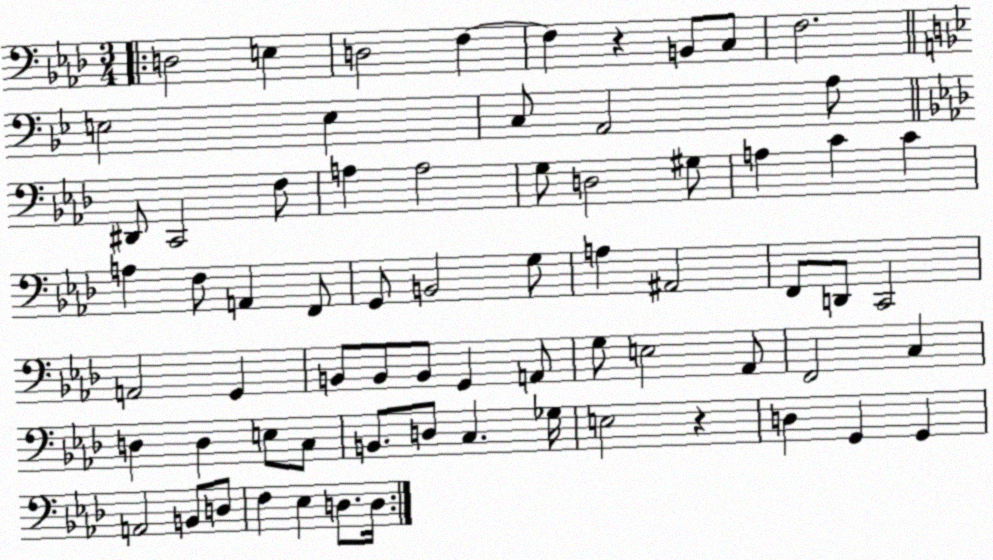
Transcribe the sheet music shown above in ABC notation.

X:1
T:
M:3/4
L:1/8
K:Ab clef=bass
|: =D,4 =E,2 | =D,4 F,2- | F,2 z2 =B,, C, | F,6 ||
K:Bb clef=bass
=E,4 =E,2 | C, A,,4 A, ||
K:Ab clef=bass
^D,, C,,4 F, | =A,2 =A,4 | G, =D,4 ^G, | =A,2 C2 C2 |
=A,2 F, =A,,2 F,, | G,, =B,,4 G, | =A,2 ^A,,4 | F,, =D,, C,,4 |
=A,,4 G,,2 | =B,, =B,, =B,, G,,2 =A,, | G, =E,4 A,, | F,,4 C,2 |
=D,2 =D,2 =E, C, | =B,,3/2 =D, C,3 _G,/2 | =E,4 z2 | =D,2 G,,2 G,,2 |
=A,,4 =B,, =D, | F,2 E,2 =D,3/2 =D,/2 :|